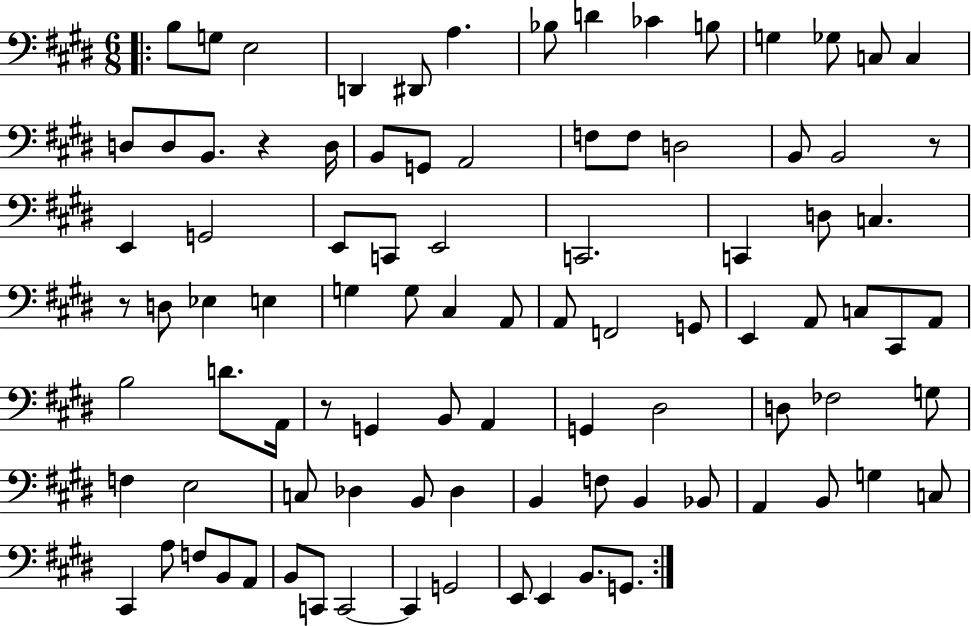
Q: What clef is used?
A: bass